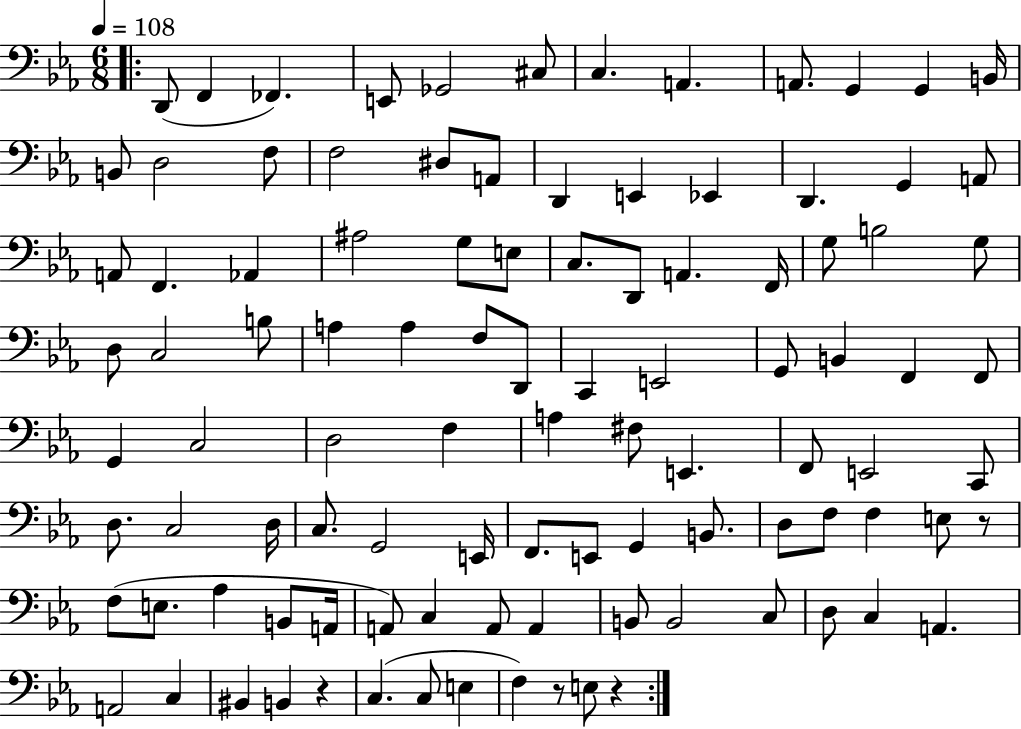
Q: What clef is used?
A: bass